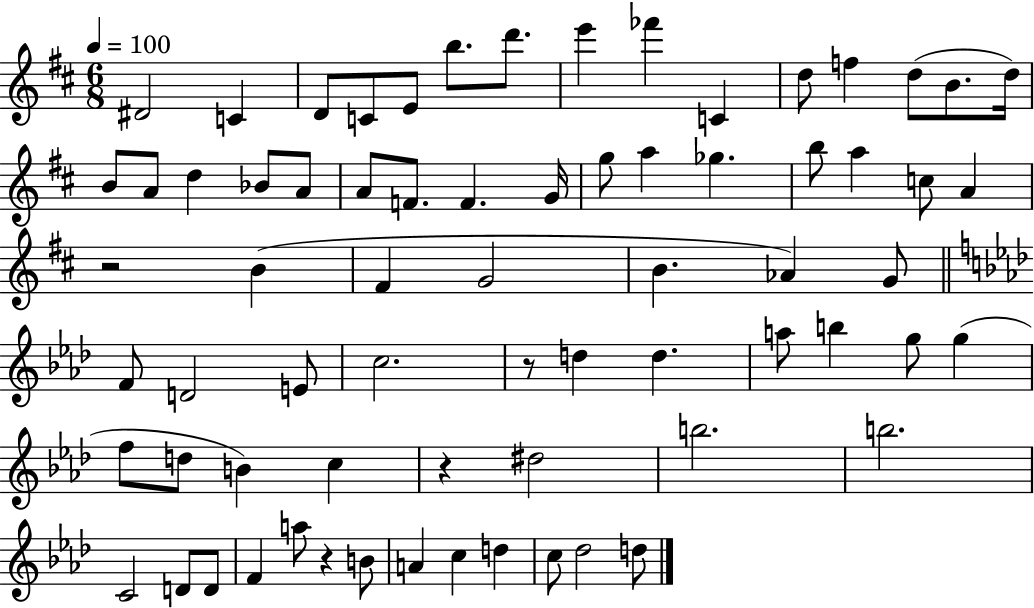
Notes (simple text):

D#4/h C4/q D4/e C4/e E4/e B5/e. D6/e. E6/q Fb6/q C4/q D5/e F5/q D5/e B4/e. D5/s B4/e A4/e D5/q Bb4/e A4/e A4/e F4/e. F4/q. G4/s G5/e A5/q Gb5/q. B5/e A5/q C5/e A4/q R/h B4/q F#4/q G4/h B4/q. Ab4/q G4/e F4/e D4/h E4/e C5/h. R/e D5/q D5/q. A5/e B5/q G5/e G5/q F5/e D5/e B4/q C5/q R/q D#5/h B5/h. B5/h. C4/h D4/e D4/e F4/q A5/e R/q B4/e A4/q C5/q D5/q C5/e Db5/h D5/e